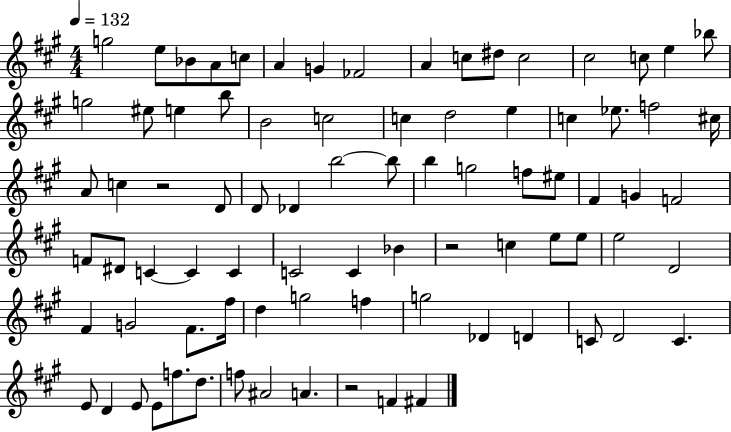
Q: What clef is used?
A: treble